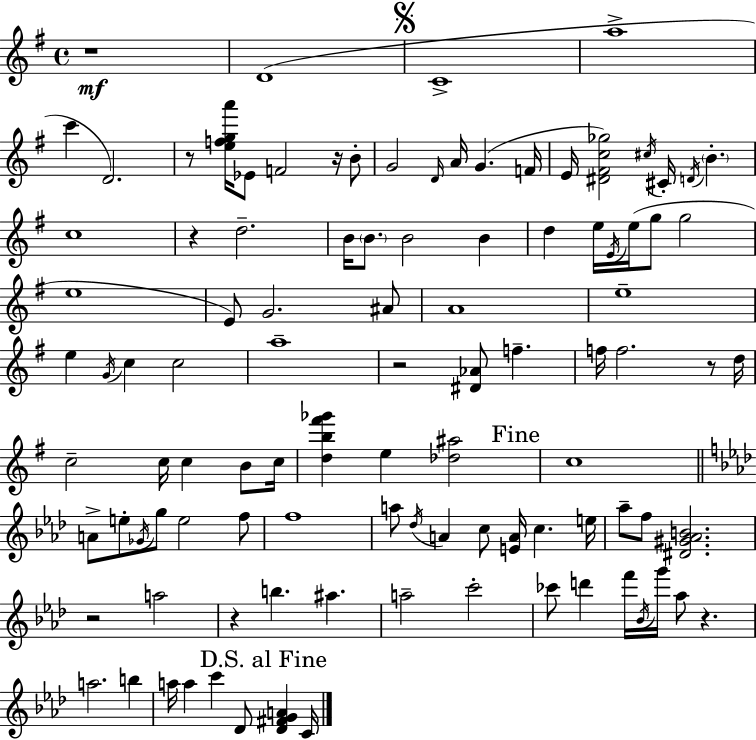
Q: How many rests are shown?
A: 9